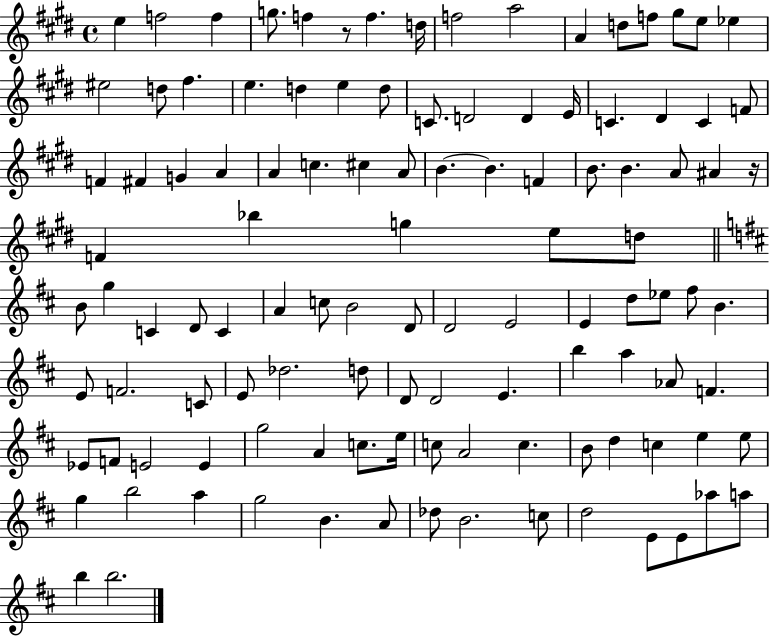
{
  \clef treble
  \time 4/4
  \defaultTimeSignature
  \key e \major
  e''4 f''2 f''4 | g''8. f''4 r8 f''4. d''16 | f''2 a''2 | a'4 d''8 f''8 gis''8 e''8 ees''4 | \break eis''2 d''8 fis''4. | e''4. d''4 e''4 d''8 | c'8. d'2 d'4 e'16 | c'4. dis'4 c'4 f'8 | \break f'4 fis'4 g'4 a'4 | a'4 c''4. cis''4 a'8 | b'4.~ b'4. f'4 | b'8. b'4. a'8 ais'4 r16 | \break f'4 bes''4 g''4 e''8 d''8 | \bar "||" \break \key b \minor b'8 g''4 c'4 d'8 c'4 | a'4 c''8 b'2 d'8 | d'2 e'2 | e'4 d''8 ees''8 fis''8 b'4. | \break e'8 f'2. c'8 | e'8 des''2. d''8 | d'8 d'2 e'4. | b''4 a''4 aes'8 f'4. | \break ees'8 f'8 e'2 e'4 | g''2 a'4 c''8. e''16 | c''8 a'2 c''4. | b'8 d''4 c''4 e''4 e''8 | \break g''4 b''2 a''4 | g''2 b'4. a'8 | des''8 b'2. c''8 | d''2 e'8 e'8 aes''8 a''8 | \break b''4 b''2. | \bar "|."
}